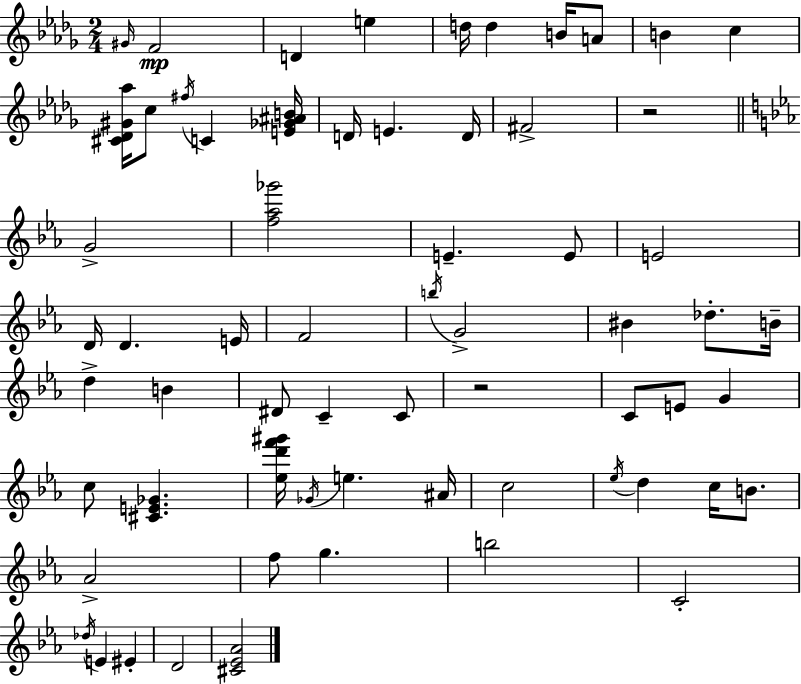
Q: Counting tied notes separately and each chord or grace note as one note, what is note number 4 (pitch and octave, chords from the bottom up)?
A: E5